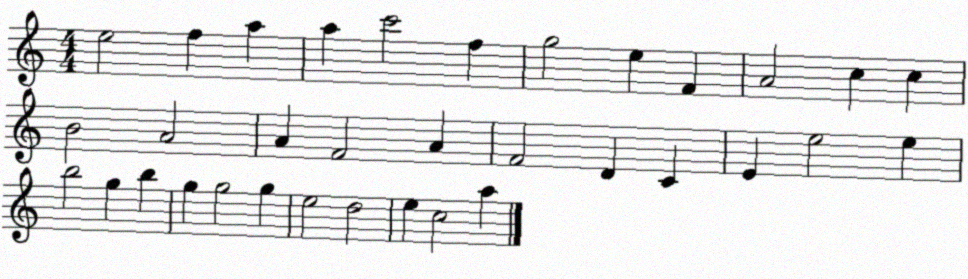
X:1
T:
M:4/4
L:1/8
K:C
e4 f2 a2 | a2 c'4 f2 | g4 e2 F2 | A4 c2 c2 |
B4 A4 | A2 F4 A2 | F4 D2 C2 | E2 e4 e2 |
b4 g2 b2 | g2 g4 g2 | e4 d4 | e2 c4 a2 |]